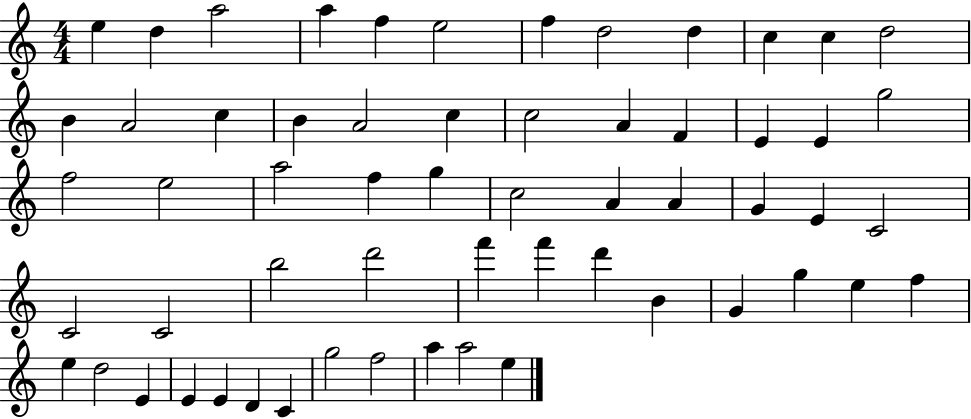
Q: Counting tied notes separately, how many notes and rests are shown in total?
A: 59